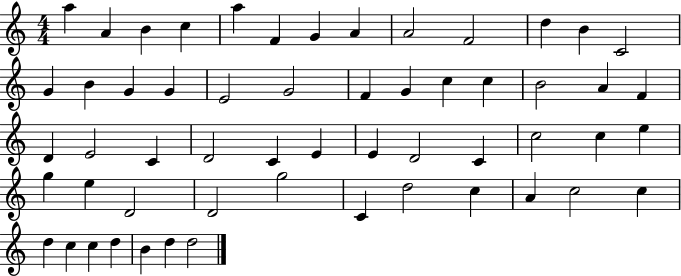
X:1
T:
M:4/4
L:1/8
K:C
a2 A2 B2 c2 | a2 F2 G2 A2 | A4 F4 | d2 B2 C4 |
G2 B2 G2 G2 | E4 G4 | F2 G2 c2 c2 | B4 A2 F2 |
D2 E4 C2 | D4 C2 E2 | E2 D4 C2 | c4 c2 e2 |
g2 e2 D4 | D4 g4 | C2 d4 c2 | A2 c4 c2 |
d2 c2 c2 d2 | B2 d2 d4 |]